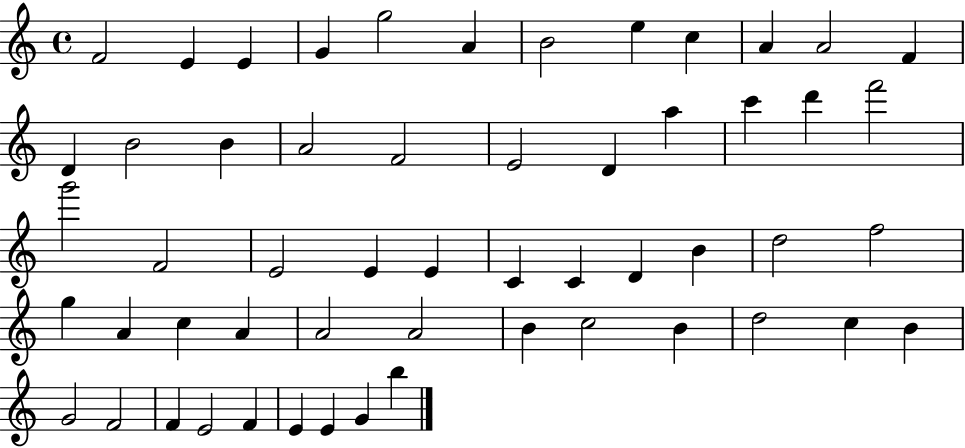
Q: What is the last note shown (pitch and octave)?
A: B5